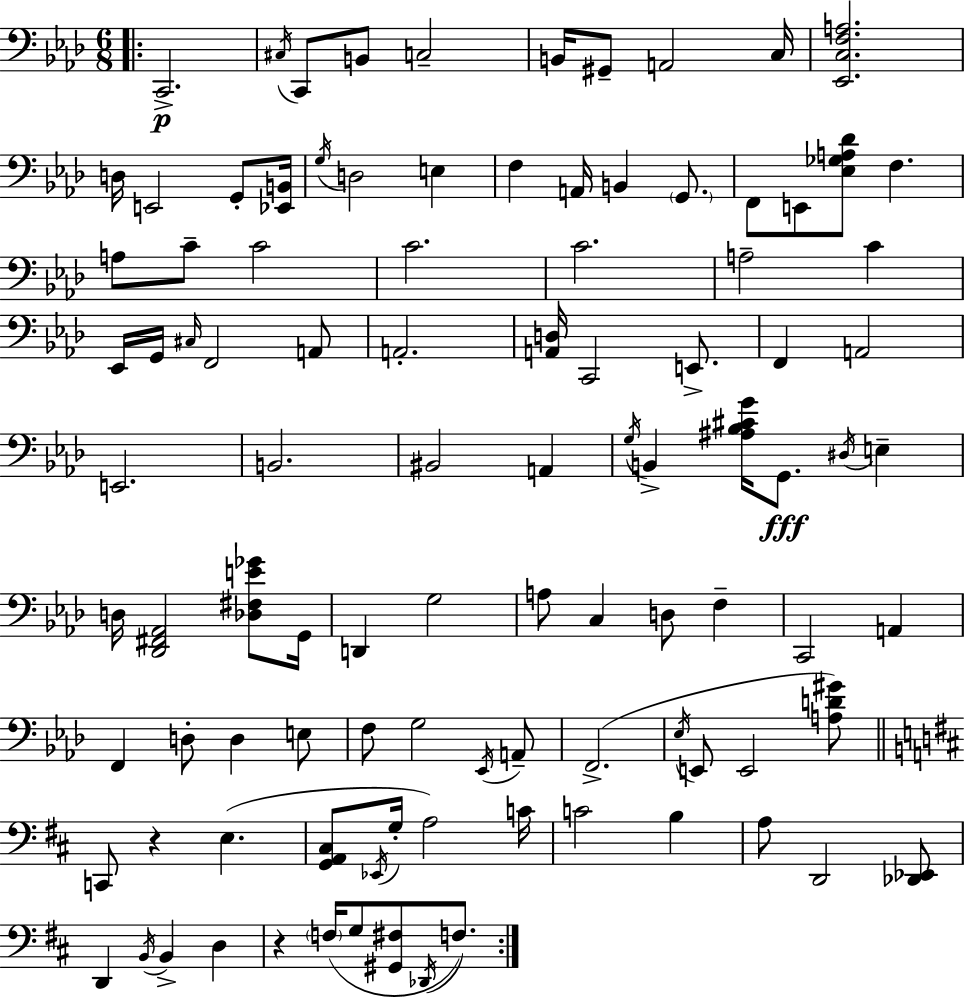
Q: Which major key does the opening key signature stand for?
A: Ab major